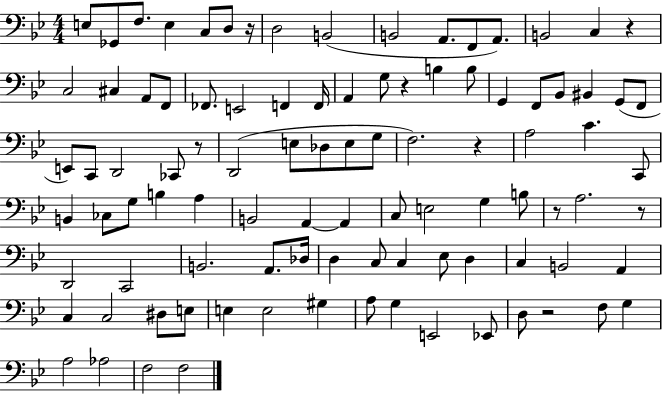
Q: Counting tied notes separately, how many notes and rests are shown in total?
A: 97